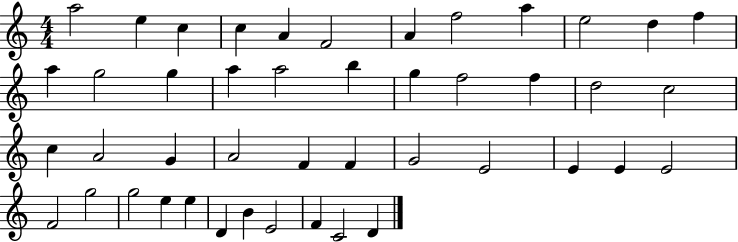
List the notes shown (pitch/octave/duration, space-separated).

A5/h E5/q C5/q C5/q A4/q F4/h A4/q F5/h A5/q E5/h D5/q F5/q A5/q G5/h G5/q A5/q A5/h B5/q G5/q F5/h F5/q D5/h C5/h C5/q A4/h G4/q A4/h F4/q F4/q G4/h E4/h E4/q E4/q E4/h F4/h G5/h G5/h E5/q E5/q D4/q B4/q E4/h F4/q C4/h D4/q